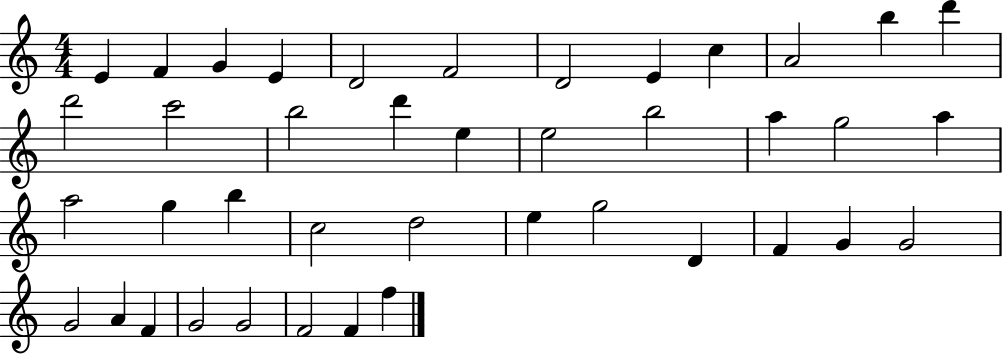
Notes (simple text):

E4/q F4/q G4/q E4/q D4/h F4/h D4/h E4/q C5/q A4/h B5/q D6/q D6/h C6/h B5/h D6/q E5/q E5/h B5/h A5/q G5/h A5/q A5/h G5/q B5/q C5/h D5/h E5/q G5/h D4/q F4/q G4/q G4/h G4/h A4/q F4/q G4/h G4/h F4/h F4/q F5/q